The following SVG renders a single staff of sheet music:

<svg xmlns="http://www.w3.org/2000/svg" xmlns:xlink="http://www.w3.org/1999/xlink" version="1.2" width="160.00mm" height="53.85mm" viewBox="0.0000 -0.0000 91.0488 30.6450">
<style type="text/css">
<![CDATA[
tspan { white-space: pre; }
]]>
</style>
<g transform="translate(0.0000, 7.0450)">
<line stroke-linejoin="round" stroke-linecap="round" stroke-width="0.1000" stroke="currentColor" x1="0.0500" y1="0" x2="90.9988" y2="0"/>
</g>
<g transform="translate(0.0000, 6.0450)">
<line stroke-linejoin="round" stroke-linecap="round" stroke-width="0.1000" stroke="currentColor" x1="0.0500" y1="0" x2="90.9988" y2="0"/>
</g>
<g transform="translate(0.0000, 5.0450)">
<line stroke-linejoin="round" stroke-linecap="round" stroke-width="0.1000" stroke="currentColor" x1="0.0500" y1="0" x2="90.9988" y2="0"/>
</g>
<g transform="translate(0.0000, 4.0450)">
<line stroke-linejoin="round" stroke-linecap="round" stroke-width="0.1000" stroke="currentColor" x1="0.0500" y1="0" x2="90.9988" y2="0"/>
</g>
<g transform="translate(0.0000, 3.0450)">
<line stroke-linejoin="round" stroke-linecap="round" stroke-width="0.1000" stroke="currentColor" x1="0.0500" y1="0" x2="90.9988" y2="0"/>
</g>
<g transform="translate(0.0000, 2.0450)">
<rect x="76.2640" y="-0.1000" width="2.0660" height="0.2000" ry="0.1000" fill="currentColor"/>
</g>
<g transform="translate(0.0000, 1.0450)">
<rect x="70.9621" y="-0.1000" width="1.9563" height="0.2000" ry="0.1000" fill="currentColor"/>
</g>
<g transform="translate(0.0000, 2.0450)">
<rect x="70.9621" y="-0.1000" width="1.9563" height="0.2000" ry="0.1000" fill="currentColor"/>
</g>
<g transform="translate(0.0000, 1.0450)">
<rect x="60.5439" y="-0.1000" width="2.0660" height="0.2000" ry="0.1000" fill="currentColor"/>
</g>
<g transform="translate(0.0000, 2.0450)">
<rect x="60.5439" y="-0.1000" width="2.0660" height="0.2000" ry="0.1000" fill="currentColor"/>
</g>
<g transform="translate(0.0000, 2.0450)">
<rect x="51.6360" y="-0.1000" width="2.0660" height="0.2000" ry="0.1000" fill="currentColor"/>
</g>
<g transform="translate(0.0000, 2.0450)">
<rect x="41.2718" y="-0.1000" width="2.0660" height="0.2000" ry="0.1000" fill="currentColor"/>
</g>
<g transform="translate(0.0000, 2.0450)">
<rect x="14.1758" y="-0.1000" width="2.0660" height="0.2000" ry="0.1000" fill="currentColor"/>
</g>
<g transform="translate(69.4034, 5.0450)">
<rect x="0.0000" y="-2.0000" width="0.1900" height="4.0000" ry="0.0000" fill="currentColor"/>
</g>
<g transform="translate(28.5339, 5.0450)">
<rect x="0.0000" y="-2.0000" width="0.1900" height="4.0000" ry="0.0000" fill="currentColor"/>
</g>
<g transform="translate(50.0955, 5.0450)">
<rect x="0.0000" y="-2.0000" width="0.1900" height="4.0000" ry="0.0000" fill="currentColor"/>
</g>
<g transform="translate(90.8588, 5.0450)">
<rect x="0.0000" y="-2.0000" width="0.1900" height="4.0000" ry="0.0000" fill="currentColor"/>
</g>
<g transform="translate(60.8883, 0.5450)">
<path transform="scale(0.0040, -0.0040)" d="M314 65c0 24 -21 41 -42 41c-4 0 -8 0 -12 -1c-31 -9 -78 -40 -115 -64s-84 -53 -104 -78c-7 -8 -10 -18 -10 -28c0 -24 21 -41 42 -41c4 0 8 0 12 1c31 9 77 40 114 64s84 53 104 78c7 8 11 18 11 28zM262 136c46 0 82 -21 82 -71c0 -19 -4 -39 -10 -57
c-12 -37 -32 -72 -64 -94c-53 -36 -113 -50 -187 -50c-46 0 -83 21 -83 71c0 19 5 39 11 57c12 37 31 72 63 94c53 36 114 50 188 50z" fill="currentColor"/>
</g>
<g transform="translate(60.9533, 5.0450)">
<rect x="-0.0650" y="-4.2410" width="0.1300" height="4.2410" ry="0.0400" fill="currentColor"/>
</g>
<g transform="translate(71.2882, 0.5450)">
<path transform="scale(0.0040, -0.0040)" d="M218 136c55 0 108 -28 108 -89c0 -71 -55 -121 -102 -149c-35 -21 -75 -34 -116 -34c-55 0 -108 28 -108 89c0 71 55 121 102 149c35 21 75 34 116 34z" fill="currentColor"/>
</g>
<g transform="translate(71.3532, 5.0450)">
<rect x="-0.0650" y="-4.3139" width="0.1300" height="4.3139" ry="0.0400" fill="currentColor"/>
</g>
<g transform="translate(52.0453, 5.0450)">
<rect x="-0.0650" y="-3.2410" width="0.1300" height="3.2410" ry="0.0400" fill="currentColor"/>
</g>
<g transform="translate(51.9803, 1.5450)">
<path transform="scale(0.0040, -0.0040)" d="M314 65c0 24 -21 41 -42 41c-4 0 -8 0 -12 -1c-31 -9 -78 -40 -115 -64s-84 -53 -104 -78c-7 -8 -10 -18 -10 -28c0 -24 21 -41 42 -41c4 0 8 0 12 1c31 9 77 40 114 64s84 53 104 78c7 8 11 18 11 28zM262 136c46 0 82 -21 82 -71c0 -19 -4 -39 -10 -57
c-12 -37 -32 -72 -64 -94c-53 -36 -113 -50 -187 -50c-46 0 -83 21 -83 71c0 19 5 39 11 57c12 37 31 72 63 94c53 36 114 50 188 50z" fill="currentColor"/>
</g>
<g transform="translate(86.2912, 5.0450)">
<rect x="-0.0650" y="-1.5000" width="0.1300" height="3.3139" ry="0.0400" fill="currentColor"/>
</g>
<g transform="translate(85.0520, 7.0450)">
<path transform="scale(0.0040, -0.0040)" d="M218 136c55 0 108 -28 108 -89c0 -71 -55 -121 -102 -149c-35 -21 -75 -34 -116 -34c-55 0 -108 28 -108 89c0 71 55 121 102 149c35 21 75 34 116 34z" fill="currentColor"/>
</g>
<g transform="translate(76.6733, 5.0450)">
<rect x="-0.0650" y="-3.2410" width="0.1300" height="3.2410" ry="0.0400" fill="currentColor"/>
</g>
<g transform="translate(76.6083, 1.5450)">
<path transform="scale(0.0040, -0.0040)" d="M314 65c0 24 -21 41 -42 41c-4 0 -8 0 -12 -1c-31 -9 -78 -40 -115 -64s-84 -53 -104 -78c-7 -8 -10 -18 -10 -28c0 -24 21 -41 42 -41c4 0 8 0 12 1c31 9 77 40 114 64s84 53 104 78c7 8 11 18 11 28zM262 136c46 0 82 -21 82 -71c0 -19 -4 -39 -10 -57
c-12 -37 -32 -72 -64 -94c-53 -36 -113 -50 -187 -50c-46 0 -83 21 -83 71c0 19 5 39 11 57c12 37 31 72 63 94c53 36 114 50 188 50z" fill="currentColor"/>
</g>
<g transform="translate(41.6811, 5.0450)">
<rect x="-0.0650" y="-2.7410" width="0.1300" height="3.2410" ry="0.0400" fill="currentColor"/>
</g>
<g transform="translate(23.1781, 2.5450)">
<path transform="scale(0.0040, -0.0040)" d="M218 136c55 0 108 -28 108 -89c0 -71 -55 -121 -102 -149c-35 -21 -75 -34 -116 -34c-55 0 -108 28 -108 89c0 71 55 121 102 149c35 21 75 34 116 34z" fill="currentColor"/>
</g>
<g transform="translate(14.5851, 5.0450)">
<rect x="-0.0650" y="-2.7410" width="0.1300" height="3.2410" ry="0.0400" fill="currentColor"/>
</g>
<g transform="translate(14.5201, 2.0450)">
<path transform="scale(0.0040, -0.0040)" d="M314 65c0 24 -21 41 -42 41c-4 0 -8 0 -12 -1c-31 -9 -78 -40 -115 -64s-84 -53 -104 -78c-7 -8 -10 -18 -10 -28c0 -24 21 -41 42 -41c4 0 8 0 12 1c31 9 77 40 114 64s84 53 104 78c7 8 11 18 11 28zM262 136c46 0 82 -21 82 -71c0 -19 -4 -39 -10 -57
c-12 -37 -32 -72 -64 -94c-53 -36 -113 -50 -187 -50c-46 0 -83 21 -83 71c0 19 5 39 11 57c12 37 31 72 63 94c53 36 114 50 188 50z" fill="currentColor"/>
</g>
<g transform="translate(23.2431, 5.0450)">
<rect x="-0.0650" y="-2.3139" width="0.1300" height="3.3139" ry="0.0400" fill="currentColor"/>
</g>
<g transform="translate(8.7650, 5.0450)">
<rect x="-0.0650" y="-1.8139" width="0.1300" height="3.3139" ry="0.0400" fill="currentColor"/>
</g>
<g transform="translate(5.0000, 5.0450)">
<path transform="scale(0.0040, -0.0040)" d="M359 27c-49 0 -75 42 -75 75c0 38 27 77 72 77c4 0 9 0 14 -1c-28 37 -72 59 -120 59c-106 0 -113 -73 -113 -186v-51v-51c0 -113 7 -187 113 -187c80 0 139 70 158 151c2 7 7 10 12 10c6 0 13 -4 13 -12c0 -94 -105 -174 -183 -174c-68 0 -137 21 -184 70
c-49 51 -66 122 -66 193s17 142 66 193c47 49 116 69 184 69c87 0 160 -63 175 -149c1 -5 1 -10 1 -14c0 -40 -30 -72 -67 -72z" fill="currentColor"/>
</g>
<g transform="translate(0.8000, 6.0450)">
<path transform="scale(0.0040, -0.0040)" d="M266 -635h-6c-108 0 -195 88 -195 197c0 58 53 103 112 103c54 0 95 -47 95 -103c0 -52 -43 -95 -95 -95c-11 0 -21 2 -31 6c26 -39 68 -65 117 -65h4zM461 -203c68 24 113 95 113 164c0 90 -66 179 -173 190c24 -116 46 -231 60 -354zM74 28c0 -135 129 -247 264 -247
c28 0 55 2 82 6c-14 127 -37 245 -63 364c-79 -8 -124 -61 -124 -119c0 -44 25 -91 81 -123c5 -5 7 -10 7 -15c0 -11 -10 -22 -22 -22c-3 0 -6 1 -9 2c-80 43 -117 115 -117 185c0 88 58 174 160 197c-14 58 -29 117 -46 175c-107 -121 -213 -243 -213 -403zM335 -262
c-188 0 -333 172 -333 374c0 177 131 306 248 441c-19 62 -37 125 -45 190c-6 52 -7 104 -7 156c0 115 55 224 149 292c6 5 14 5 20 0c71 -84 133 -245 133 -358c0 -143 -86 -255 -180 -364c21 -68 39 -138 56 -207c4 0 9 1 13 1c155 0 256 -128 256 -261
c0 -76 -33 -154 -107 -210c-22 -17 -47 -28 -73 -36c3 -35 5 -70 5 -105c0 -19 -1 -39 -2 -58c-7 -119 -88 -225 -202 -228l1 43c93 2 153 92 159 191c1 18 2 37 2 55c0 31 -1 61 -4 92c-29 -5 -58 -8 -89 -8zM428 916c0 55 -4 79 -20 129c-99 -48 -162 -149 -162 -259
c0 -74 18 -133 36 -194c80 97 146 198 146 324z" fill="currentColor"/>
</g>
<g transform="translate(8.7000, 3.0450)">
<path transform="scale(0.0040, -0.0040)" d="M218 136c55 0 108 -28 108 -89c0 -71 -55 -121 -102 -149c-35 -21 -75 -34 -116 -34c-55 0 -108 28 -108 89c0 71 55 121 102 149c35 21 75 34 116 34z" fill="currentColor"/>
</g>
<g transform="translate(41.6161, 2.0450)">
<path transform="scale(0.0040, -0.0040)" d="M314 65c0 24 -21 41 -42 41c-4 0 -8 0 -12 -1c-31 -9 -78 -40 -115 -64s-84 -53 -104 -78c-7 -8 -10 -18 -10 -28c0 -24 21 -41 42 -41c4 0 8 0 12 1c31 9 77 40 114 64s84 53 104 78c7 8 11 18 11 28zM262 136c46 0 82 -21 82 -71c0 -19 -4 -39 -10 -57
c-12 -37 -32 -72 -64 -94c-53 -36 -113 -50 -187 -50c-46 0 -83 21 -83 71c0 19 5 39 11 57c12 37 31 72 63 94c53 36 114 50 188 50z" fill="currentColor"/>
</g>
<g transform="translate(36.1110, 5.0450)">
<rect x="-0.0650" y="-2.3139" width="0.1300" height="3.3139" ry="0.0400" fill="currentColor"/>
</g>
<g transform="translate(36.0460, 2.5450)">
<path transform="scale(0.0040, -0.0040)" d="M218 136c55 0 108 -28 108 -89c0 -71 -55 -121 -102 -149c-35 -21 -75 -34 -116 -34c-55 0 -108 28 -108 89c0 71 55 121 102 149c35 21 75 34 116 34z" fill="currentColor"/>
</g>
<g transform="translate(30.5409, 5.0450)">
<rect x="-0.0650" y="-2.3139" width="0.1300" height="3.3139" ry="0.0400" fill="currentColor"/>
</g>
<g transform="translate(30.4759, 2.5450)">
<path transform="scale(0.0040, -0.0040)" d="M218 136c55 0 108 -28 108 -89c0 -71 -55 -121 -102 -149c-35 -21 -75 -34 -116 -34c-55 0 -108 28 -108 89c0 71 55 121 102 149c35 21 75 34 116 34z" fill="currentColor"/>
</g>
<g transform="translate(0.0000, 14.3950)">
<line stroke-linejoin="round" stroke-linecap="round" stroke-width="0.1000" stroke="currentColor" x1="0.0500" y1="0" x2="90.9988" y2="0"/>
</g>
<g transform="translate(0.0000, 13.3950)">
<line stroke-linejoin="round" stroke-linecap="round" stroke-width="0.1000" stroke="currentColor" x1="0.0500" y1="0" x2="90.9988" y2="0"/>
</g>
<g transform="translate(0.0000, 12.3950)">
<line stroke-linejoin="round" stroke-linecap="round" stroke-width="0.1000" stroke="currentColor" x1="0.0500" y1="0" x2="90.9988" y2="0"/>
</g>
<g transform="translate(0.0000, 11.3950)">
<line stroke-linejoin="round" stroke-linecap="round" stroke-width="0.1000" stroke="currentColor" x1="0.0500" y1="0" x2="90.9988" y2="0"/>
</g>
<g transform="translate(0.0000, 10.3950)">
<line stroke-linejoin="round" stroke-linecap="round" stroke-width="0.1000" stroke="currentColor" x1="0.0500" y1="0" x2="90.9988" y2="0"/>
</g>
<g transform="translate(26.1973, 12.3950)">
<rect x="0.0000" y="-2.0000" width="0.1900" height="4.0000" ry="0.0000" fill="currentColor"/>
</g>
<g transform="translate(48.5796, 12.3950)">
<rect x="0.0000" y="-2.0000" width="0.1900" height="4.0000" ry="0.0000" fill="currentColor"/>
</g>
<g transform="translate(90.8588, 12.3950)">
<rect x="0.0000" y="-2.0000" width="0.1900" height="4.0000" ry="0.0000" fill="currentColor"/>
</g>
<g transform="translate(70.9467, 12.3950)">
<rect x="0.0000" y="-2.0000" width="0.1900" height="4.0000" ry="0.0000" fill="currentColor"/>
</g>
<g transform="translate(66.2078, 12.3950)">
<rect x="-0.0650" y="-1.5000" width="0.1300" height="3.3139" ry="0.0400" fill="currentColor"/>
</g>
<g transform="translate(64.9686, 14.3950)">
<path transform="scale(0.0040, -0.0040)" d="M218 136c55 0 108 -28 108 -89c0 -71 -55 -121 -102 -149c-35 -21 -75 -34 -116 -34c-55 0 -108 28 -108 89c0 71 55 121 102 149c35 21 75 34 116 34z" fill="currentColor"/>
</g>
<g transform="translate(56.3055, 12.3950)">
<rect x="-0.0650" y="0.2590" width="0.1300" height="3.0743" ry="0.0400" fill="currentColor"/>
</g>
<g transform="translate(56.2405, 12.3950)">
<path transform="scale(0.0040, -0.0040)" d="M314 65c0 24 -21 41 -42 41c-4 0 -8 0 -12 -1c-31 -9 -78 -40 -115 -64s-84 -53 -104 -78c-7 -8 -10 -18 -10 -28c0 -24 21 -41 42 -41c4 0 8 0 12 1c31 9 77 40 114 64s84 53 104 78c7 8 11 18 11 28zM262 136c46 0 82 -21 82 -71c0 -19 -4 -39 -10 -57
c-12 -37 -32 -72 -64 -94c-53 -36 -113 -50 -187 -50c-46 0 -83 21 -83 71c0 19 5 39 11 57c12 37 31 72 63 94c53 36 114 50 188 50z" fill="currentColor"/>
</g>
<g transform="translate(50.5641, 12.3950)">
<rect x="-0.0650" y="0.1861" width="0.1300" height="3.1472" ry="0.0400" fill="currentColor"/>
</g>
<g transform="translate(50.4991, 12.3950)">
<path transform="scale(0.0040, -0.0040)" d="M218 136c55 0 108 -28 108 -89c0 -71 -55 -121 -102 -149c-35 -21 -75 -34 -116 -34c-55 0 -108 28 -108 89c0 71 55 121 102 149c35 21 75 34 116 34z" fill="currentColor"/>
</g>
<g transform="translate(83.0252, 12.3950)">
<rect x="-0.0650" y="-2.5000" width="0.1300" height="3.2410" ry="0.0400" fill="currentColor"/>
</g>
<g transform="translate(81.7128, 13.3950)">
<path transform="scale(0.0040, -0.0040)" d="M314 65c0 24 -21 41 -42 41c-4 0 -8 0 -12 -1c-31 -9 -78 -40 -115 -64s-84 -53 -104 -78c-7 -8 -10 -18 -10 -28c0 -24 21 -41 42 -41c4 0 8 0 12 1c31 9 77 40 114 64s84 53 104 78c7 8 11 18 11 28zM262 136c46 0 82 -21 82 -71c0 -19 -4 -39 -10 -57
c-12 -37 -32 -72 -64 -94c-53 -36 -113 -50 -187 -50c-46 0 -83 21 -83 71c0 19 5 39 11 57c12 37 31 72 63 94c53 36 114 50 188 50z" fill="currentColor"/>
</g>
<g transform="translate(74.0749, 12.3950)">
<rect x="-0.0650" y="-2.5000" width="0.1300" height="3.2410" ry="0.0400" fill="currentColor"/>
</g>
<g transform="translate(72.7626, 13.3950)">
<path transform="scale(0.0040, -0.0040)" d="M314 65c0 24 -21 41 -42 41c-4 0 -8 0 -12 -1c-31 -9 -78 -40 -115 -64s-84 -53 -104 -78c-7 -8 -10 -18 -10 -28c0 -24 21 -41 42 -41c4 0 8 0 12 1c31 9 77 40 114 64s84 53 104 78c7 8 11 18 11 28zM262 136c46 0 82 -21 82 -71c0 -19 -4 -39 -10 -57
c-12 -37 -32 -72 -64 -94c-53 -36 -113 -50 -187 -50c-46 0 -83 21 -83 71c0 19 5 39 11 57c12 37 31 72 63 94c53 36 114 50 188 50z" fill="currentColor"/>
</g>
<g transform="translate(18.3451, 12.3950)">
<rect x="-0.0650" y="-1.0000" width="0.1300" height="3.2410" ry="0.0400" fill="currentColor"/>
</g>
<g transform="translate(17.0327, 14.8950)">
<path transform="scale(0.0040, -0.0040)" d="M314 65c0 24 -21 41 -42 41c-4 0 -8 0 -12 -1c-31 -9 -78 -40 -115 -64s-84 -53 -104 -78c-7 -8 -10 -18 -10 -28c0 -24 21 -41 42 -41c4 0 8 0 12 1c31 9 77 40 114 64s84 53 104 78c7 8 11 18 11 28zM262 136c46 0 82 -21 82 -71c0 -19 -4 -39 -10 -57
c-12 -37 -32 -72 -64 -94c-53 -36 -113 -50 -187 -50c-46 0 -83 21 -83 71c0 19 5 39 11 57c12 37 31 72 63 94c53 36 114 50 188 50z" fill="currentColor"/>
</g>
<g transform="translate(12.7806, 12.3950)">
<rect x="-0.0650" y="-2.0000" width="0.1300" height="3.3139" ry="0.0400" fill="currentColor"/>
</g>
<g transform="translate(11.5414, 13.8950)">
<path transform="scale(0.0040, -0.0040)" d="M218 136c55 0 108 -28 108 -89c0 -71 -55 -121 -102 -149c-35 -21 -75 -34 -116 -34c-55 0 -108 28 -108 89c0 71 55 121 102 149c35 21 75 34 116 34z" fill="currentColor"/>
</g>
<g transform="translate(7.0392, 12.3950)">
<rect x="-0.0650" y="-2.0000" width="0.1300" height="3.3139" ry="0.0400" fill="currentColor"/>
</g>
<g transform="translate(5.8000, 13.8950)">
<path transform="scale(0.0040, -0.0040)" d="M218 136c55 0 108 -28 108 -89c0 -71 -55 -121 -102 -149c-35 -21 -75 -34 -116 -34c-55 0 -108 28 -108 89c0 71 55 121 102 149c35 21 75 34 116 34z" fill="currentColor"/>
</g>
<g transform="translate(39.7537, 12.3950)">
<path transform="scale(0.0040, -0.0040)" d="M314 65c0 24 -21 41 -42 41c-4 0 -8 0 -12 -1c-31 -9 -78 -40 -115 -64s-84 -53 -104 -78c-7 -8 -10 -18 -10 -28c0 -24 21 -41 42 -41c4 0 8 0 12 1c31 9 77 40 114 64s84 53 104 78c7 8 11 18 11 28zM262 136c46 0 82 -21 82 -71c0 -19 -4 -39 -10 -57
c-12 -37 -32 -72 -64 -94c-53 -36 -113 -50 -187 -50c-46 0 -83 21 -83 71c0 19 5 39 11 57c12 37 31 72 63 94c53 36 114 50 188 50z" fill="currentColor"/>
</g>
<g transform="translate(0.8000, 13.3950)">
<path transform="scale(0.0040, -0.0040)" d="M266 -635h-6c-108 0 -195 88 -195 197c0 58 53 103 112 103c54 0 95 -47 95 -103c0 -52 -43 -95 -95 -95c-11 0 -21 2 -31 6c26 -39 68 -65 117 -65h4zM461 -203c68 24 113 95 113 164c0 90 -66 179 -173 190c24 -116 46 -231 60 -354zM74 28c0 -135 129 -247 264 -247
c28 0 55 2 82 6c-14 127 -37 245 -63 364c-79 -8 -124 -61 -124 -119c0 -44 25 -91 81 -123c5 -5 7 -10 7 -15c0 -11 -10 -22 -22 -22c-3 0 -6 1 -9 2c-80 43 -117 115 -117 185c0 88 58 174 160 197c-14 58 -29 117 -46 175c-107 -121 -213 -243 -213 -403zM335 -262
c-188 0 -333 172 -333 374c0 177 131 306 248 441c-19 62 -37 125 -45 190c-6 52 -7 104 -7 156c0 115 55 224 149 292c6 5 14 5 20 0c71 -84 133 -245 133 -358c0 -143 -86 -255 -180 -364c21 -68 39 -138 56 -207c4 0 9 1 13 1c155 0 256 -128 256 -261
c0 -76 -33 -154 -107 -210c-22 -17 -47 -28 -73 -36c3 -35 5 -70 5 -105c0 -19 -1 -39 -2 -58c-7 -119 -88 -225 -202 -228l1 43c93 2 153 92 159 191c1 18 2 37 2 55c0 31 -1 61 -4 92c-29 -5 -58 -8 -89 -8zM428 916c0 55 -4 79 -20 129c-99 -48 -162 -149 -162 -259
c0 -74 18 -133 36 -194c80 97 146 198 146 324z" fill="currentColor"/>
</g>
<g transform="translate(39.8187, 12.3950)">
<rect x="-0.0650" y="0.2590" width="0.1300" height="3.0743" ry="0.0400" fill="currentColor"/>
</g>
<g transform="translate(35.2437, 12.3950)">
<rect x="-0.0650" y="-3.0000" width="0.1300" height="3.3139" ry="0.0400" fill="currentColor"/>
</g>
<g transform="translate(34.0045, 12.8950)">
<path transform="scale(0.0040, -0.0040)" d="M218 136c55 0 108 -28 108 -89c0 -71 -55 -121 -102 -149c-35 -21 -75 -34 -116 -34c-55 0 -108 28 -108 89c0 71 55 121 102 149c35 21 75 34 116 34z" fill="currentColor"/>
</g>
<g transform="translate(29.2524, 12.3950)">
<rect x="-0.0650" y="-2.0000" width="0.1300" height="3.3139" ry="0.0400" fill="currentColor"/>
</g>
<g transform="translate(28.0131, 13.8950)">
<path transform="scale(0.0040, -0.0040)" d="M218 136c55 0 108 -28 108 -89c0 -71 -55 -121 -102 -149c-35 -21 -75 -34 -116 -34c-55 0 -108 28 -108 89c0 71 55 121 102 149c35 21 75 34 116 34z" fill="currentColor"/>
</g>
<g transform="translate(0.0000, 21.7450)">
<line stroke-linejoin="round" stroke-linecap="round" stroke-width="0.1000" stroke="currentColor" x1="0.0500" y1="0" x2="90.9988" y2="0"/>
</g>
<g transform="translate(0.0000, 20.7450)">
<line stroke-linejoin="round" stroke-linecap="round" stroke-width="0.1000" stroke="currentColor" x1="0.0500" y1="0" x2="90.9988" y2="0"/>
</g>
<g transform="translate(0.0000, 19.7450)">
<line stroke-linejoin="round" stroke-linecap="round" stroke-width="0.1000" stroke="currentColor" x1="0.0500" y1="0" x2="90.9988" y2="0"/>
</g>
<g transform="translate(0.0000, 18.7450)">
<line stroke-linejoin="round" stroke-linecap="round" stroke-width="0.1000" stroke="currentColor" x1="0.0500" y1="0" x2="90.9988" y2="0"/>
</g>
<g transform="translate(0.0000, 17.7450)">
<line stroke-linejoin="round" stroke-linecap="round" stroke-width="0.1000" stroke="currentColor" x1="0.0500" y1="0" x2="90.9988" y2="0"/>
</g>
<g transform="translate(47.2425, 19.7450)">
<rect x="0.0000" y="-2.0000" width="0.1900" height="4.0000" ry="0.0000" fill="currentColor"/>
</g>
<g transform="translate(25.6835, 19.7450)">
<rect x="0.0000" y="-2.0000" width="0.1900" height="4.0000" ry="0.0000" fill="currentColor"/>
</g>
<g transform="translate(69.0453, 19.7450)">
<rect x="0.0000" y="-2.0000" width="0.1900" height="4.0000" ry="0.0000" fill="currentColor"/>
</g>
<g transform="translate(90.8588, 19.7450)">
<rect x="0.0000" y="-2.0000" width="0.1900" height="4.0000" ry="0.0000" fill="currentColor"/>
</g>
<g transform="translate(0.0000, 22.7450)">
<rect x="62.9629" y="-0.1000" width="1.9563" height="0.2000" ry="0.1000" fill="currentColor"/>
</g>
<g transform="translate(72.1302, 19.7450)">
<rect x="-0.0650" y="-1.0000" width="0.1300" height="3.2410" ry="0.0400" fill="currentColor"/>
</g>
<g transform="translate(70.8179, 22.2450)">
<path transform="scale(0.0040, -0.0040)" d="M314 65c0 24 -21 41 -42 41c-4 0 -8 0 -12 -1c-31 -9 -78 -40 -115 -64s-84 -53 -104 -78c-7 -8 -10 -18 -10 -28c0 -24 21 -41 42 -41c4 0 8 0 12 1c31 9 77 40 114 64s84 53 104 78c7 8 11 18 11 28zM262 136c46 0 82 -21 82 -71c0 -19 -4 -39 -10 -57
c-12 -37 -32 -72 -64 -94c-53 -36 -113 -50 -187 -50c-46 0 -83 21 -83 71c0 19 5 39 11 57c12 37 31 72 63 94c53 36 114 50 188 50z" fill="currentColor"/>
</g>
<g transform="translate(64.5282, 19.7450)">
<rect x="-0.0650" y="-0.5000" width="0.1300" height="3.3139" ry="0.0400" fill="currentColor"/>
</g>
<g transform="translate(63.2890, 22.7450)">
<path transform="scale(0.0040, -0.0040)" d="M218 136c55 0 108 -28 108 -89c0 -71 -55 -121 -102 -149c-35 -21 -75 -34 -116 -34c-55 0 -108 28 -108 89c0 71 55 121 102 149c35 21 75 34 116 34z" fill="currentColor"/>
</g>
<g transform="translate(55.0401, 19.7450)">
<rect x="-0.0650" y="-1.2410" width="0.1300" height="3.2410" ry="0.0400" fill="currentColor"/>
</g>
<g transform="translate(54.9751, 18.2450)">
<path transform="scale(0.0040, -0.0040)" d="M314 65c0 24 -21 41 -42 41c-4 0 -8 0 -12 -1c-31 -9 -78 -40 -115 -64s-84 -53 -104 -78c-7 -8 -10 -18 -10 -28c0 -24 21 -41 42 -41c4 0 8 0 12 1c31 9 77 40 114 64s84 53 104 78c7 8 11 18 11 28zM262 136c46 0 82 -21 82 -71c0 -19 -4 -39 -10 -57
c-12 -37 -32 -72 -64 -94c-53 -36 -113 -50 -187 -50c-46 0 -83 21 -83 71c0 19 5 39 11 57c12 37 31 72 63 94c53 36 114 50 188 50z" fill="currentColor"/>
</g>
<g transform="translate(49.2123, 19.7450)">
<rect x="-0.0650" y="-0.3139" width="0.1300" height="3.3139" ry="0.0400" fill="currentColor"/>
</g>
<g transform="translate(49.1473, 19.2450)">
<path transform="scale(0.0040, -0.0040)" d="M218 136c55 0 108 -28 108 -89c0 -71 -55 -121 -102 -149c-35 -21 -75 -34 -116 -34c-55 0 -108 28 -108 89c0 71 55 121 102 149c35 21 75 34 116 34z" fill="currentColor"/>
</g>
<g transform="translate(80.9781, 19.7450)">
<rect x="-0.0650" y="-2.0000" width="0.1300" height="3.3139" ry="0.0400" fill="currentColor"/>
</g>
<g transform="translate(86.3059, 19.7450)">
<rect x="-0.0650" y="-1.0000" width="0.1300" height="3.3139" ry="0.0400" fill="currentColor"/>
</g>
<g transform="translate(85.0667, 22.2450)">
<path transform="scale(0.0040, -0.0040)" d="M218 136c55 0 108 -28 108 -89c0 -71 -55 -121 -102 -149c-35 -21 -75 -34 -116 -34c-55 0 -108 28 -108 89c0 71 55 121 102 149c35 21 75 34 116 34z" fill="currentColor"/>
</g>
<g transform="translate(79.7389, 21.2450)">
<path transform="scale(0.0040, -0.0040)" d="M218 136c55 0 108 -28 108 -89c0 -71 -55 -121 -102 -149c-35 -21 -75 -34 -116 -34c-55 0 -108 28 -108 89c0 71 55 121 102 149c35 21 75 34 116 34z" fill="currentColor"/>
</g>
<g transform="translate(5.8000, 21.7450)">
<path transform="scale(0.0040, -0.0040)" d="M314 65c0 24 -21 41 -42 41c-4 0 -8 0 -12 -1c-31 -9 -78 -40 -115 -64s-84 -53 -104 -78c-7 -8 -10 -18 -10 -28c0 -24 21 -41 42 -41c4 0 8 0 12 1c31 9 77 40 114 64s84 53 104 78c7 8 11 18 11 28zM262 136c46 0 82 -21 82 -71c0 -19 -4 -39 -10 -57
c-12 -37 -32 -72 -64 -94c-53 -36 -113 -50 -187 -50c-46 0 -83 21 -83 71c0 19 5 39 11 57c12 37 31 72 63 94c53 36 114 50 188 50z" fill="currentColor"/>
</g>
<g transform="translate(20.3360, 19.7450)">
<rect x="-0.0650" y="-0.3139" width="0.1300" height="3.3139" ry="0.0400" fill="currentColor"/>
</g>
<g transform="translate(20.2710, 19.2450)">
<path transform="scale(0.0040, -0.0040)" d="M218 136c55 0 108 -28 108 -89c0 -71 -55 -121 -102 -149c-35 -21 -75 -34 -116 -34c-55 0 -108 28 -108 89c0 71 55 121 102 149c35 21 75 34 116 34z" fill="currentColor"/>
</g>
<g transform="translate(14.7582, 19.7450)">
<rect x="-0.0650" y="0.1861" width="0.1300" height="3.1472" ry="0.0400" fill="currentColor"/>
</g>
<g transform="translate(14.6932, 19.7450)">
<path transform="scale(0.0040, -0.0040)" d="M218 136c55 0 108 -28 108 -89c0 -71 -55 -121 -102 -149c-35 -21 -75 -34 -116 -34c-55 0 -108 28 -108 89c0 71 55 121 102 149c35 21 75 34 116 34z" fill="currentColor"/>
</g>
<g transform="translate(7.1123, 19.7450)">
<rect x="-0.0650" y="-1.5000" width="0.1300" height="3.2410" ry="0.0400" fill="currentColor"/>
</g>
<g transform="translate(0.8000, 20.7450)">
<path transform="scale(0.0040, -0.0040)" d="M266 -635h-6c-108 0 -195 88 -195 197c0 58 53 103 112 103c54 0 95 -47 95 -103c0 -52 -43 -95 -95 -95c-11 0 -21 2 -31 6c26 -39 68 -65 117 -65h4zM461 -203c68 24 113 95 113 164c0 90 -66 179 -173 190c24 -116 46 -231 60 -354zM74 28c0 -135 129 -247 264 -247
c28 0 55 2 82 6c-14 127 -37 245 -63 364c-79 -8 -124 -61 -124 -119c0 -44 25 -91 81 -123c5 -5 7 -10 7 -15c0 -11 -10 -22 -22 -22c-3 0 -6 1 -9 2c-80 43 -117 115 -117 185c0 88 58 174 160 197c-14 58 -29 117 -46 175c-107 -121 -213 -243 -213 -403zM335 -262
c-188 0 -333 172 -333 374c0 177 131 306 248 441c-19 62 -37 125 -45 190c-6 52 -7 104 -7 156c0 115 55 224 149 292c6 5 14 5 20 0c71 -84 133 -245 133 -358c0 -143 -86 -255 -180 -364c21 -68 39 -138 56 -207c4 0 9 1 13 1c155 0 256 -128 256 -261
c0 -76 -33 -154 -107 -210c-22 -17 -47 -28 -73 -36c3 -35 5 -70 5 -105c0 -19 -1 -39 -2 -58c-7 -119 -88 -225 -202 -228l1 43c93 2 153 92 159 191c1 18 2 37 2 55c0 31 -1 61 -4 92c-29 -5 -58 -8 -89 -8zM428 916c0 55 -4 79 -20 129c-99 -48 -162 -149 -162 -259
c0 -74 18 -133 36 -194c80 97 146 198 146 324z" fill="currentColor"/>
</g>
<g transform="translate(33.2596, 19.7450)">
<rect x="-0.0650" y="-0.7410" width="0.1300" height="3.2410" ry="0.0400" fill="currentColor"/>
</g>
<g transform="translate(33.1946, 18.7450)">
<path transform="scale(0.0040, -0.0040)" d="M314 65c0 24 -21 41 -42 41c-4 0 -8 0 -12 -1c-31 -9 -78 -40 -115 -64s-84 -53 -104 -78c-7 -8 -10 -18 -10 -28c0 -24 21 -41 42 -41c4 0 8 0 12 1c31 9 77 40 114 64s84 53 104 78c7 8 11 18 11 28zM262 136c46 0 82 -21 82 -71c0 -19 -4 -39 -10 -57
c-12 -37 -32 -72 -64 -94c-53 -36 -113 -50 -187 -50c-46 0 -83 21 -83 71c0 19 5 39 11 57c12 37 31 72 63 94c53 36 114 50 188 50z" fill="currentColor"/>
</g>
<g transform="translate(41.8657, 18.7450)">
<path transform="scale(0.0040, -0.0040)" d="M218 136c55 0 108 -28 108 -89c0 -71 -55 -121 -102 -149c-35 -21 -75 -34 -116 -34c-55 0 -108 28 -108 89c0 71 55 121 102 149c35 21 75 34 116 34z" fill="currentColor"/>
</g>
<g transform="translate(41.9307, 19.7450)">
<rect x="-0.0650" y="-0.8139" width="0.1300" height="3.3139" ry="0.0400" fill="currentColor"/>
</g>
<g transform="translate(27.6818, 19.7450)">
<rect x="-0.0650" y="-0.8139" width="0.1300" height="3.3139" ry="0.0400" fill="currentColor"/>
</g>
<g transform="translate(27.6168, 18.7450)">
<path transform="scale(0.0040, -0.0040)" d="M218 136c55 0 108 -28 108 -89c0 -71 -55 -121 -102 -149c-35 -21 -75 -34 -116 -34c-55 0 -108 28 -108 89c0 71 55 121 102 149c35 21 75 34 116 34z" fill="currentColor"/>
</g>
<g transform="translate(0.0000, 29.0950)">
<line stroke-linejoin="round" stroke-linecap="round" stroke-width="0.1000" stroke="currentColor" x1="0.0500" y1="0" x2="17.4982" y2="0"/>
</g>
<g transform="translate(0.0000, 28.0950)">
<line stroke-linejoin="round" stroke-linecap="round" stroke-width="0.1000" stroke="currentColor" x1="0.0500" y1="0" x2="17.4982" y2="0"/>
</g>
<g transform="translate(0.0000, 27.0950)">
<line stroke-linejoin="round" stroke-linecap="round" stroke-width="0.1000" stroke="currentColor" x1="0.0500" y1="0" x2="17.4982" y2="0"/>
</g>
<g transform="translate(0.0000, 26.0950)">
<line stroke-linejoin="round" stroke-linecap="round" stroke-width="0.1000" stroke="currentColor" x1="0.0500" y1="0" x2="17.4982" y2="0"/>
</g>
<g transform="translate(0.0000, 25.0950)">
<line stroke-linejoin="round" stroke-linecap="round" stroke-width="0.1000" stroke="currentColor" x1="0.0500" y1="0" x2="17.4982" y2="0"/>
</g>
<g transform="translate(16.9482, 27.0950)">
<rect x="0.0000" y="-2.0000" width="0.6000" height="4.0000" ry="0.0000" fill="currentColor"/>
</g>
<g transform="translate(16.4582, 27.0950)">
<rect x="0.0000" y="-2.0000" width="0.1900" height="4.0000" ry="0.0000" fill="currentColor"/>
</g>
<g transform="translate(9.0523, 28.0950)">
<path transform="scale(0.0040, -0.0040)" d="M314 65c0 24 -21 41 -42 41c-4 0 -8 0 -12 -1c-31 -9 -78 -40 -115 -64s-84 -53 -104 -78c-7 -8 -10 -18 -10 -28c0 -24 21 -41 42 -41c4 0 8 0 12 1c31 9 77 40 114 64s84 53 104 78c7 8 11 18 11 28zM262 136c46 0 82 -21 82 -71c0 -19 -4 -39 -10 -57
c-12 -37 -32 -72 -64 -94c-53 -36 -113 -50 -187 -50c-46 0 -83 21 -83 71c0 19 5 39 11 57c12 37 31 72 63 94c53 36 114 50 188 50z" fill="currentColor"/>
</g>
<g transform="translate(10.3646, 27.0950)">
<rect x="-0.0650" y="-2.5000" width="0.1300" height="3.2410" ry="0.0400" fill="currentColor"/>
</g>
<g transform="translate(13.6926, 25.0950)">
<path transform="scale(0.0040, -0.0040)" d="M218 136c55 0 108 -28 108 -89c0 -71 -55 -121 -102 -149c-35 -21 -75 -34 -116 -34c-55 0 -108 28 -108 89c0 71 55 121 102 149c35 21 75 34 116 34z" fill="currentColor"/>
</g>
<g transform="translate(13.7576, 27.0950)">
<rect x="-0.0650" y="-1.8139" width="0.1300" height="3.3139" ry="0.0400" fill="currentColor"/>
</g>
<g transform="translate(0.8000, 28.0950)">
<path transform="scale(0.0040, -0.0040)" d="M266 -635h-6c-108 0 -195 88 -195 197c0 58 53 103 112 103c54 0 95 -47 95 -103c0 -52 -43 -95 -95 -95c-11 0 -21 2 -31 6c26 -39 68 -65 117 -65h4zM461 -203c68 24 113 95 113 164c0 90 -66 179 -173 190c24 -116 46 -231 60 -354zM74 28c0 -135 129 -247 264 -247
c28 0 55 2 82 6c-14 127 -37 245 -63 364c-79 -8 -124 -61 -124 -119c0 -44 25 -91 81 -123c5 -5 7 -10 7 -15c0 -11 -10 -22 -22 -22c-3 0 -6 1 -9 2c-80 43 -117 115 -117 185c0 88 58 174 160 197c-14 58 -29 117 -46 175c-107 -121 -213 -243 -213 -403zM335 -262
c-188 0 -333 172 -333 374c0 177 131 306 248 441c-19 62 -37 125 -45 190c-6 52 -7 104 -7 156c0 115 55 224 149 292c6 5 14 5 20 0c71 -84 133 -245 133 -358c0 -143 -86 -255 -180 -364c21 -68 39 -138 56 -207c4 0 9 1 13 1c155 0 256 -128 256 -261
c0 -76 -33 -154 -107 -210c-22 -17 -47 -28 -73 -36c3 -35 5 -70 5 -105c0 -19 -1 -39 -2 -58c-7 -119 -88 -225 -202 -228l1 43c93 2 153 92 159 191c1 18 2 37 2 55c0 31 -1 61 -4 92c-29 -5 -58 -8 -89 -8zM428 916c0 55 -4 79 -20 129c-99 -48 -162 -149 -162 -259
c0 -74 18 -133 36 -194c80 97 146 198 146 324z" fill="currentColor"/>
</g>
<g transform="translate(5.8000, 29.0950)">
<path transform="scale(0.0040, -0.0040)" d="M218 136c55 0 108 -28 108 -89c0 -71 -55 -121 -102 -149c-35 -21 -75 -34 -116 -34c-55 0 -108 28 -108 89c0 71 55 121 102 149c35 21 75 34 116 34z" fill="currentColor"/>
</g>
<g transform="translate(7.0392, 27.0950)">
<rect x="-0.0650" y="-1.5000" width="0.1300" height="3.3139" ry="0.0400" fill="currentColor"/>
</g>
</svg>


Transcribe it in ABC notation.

X:1
T:
M:C
L:1/8
K:C
f2 a4 g2 | g2 g2 a4 | b4 d'4 | d'2 b4 E2 |
F2 F2 D4 | F2 A2 B4 | B2 B4 E2 | G4 G4 |
E4 B2 c2 | d2 d4 d2 | c2 e4 C2 | D4 F2 D2 |
E2 G4 f2 |]